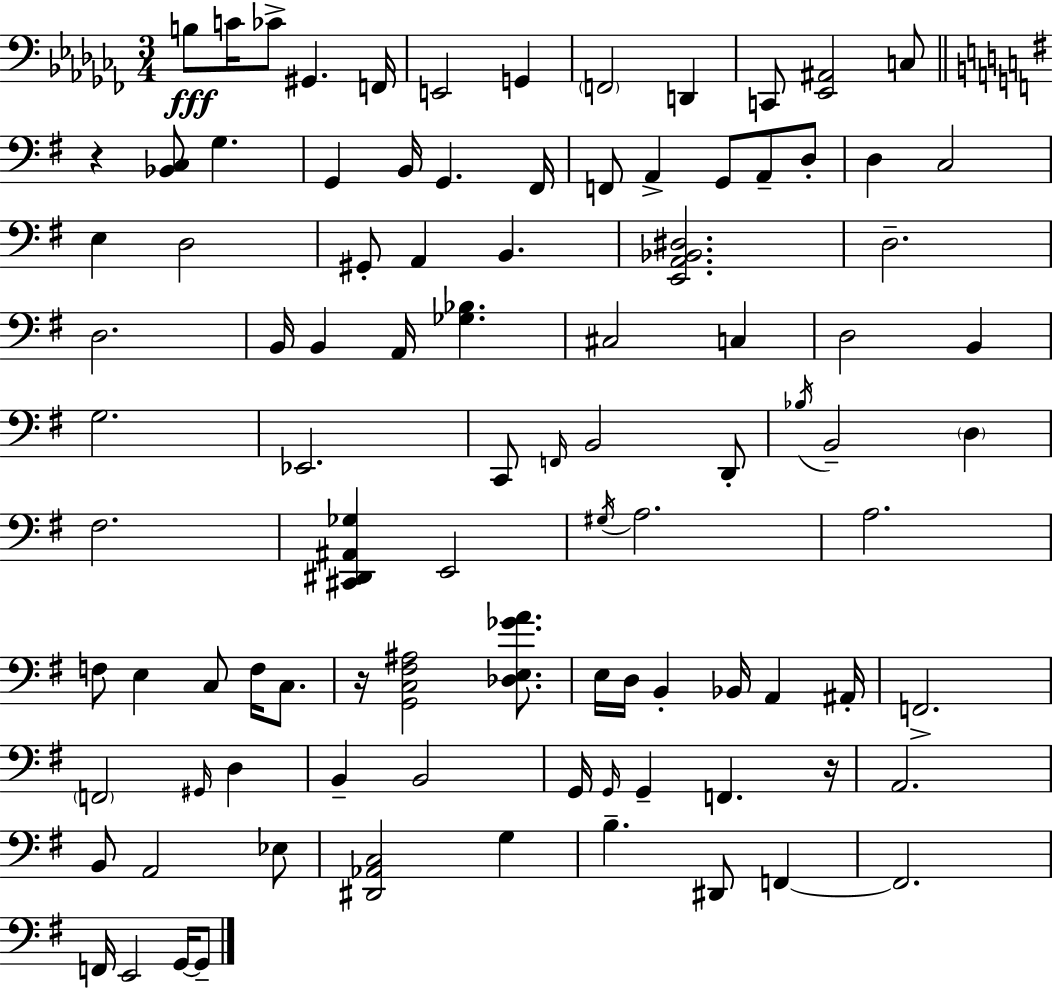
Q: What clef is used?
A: bass